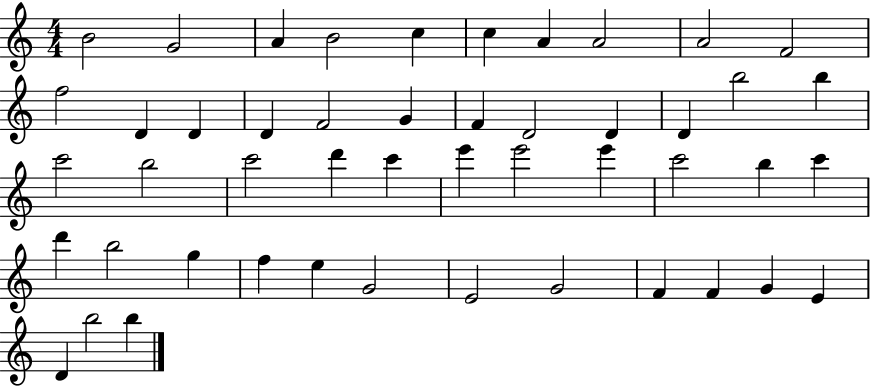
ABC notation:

X:1
T:
M:4/4
L:1/8
K:C
B4 G4 | A2 B4 c2 | c2 A2 A4 | A4 F4 |
f4 D2 D2 | D2 F4 G2 | F2 D4 D2 | D2 b4 b2 |
c'4 b4 | c'4 d'2 c'2 | e'2 e'4 e'2 | c'4 b2 c'2 |
d'2 b4 g2 | f2 e2 G4 | E4 G4 | F2 F2 G2 E2 |
D2 b4 b2 |]